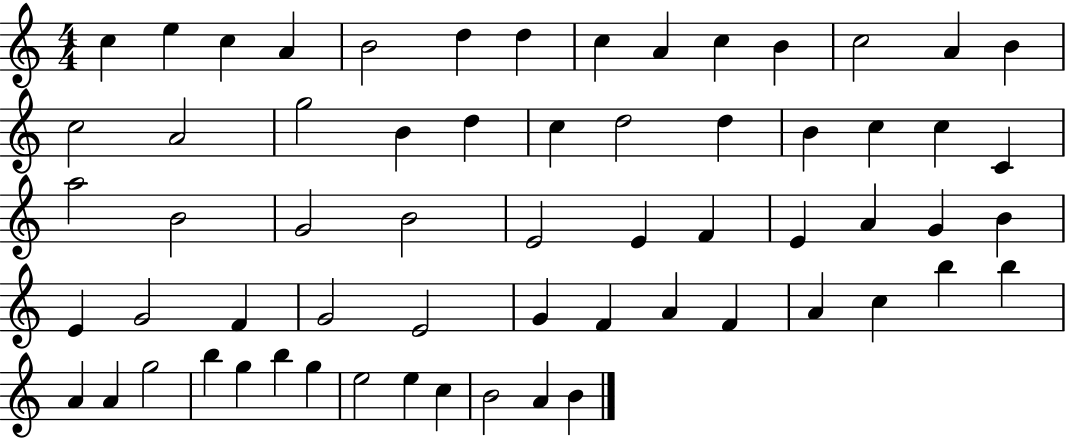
C5/q E5/q C5/q A4/q B4/h D5/q D5/q C5/q A4/q C5/q B4/q C5/h A4/q B4/q C5/h A4/h G5/h B4/q D5/q C5/q D5/h D5/q B4/q C5/q C5/q C4/q A5/h B4/h G4/h B4/h E4/h E4/q F4/q E4/q A4/q G4/q B4/q E4/q G4/h F4/q G4/h E4/h G4/q F4/q A4/q F4/q A4/q C5/q B5/q B5/q A4/q A4/q G5/h B5/q G5/q B5/q G5/q E5/h E5/q C5/q B4/h A4/q B4/q